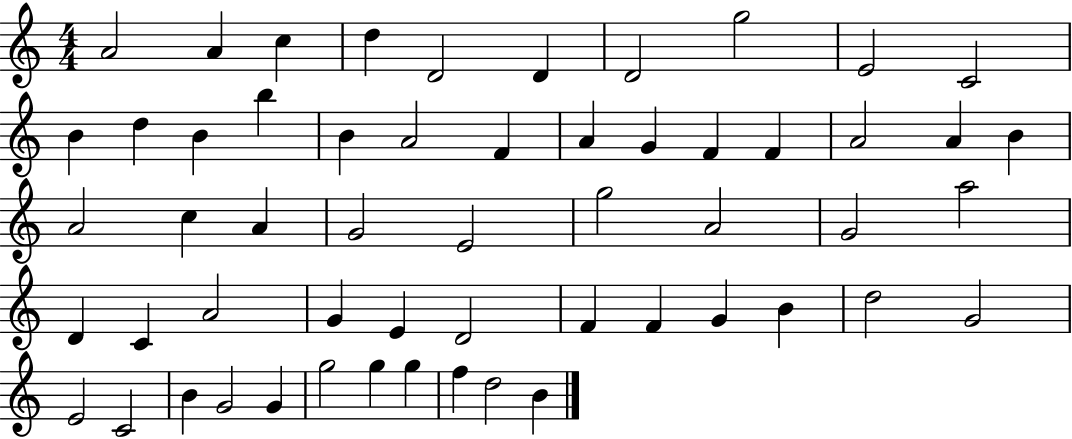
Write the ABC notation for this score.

X:1
T:
M:4/4
L:1/8
K:C
A4 A2 c2 | d2 D4 D2 | D4 g4 | E4 C4 |
B2 d2 B2 b2 | B2 A4 F2 | A2 G2 F2 F2 | A4 A2 B2 |
A4 c2 A2 | G4 E4 | g4 A4 | G4 a4 |
D2 C2 A4 | G2 E2 D4 | F2 F2 G2 B2 | d4 G4 |
E4 C4 | B2 G4 G2 | g4 g2 g2 | f2 d4 B2 |]